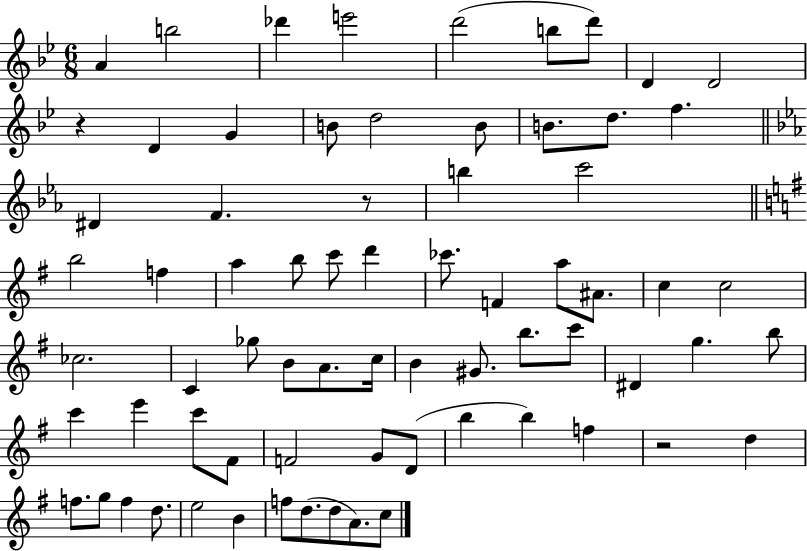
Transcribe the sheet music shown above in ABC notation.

X:1
T:
M:6/8
L:1/8
K:Bb
A2 =b4 | _d'2 =e'4 | (d'4 =b d') | D2 D4 |
z2 D2 G2 | =B d4 =B | =B3/2 d3/2 f3 ||
K:Eb
^D2 F3 z | =b2 c'4 ||
K:G
b4 =f2 | a2 b c' d'2 | _c'3/2 =F2 a ^A3/2 | c2 c4 |
_c6 | C2 _g B A3/2 c/2 | B2 ^G3/2 b3/2 c' | ^D2 g3 b |
c'2 e'2 c' F | =F4 G (D | b2 b2) =f2 | z4 d2 |
=f3/2 g =f2 d3/2 | e4 B2 | =f (d3/2 d A3/2) c |]